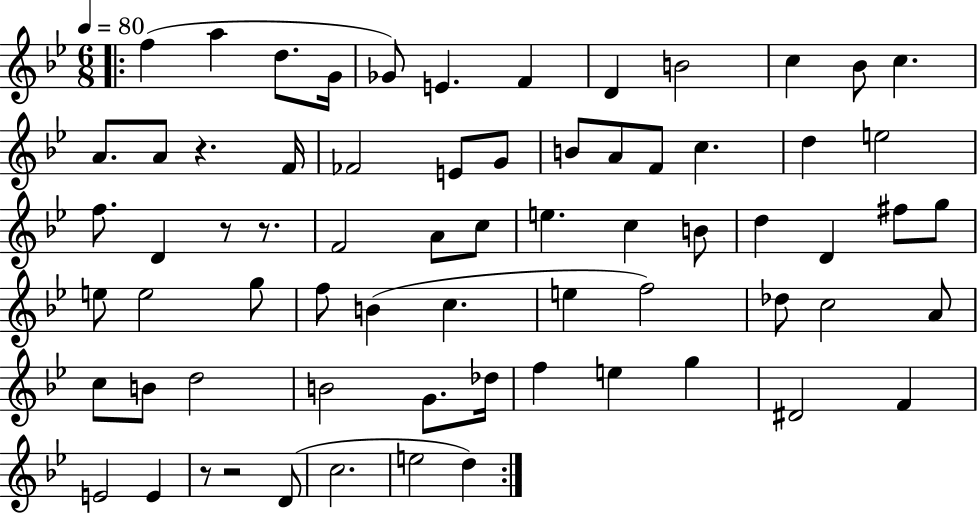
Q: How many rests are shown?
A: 5